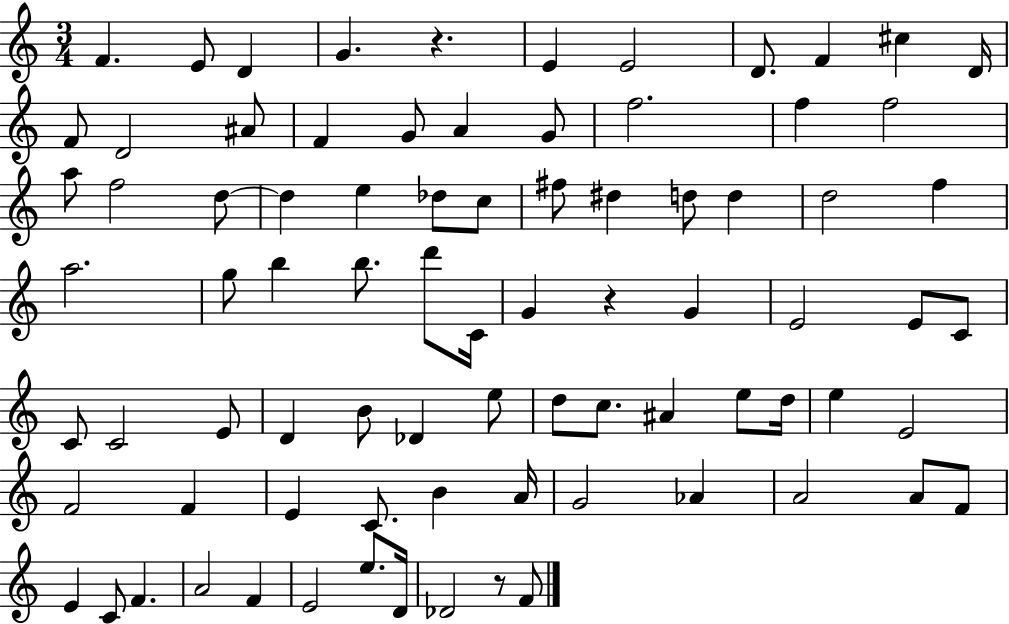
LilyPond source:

{
  \clef treble
  \numericTimeSignature
  \time 3/4
  \key c \major
  f'4. e'8 d'4 | g'4. r4. | e'4 e'2 | d'8. f'4 cis''4 d'16 | \break f'8 d'2 ais'8 | f'4 g'8 a'4 g'8 | f''2. | f''4 f''2 | \break a''8 f''2 d''8~ | d''4 e''4 des''8 c''8 | fis''8 dis''4 d''8 d''4 | d''2 f''4 | \break a''2. | g''8 b''4 b''8. d'''8 c'16 | g'4 r4 g'4 | e'2 e'8 c'8 | \break c'8 c'2 e'8 | d'4 b'8 des'4 e''8 | d''8 c''8. ais'4 e''8 d''16 | e''4 e'2 | \break f'2 f'4 | e'4 c'8. b'4 a'16 | g'2 aes'4 | a'2 a'8 f'8 | \break e'4 c'8 f'4. | a'2 f'4 | e'2 e''8. d'16 | des'2 r8 f'8 | \break \bar "|."
}